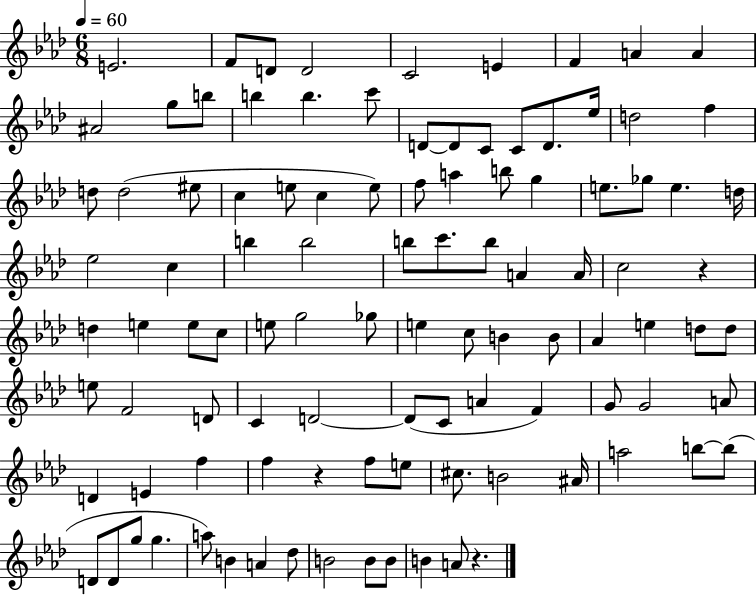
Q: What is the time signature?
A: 6/8